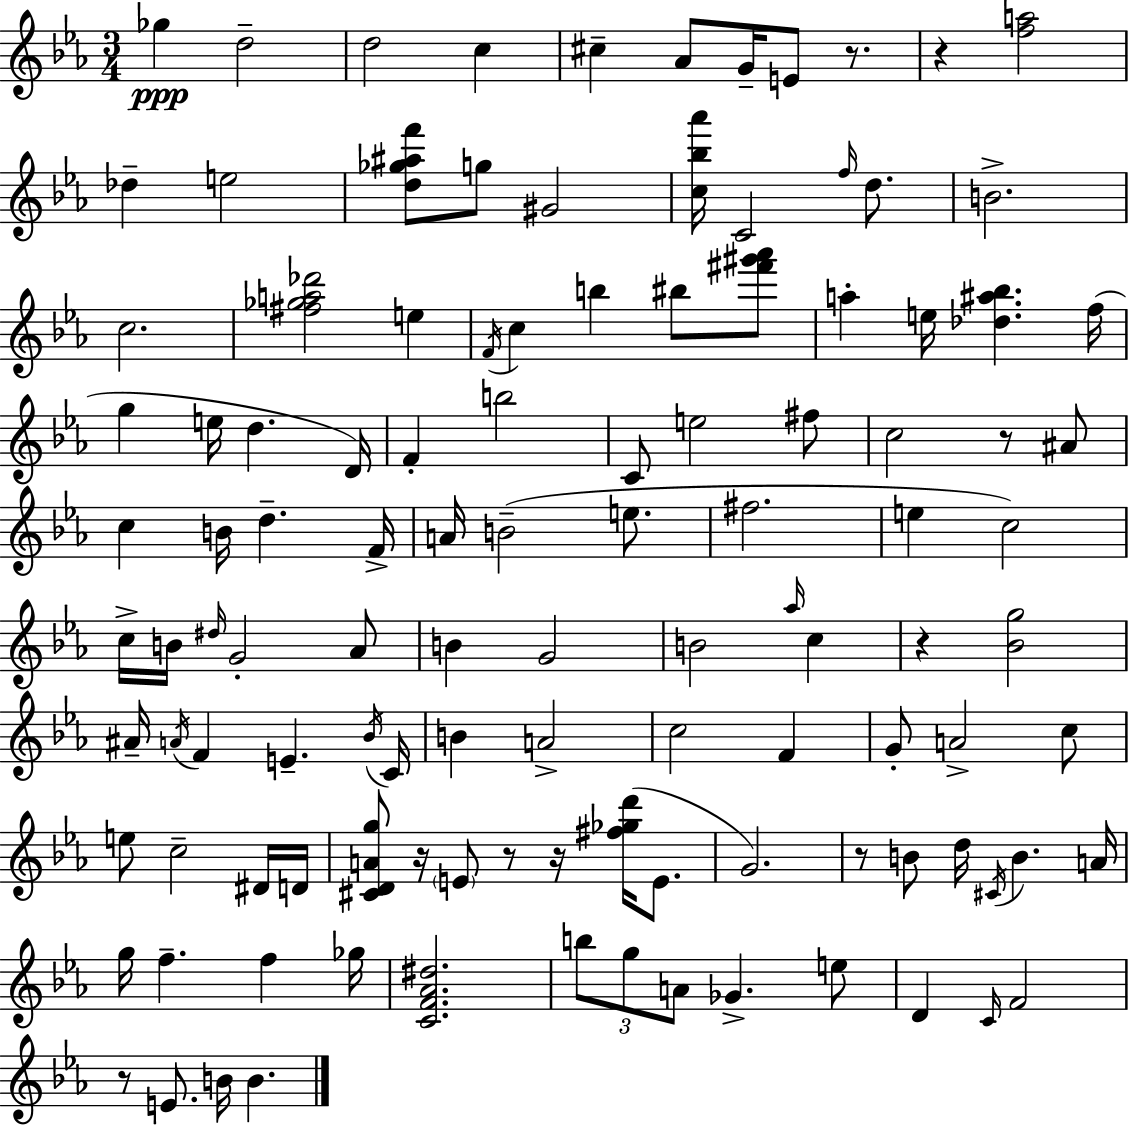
{
  \clef treble
  \numericTimeSignature
  \time 3/4
  \key c \minor
  ges''4\ppp d''2-- | d''2 c''4 | cis''4-- aes'8 g'16-- e'8 r8. | r4 <f'' a''>2 | \break des''4-- e''2 | <d'' ges'' ais'' f'''>8 g''8 gis'2 | <c'' bes'' aes'''>16 c'2 \grace { f''16 } d''8. | b'2.-> | \break c''2. | <fis'' ges'' a'' des'''>2 e''4 | \acciaccatura { f'16 } c''4 b''4 bis''8 <fis''' gis''' aes'''>8 | a''4-. e''16 <des'' ais'' bes''>4. f''16( | \break g''4 e''16 d''4. d'16) | f'4-. b''2 | c'8 e''2 fis''8 | c''2 r8 ais'8 | \break c''4 b'16 d''4.-- f'16-> | a'16 b'2--( e''8. | fis''2. | e''4 c''2) | \break c''16-> b'16 \grace { dis''16 } g'2-. aes'8 | b'4 g'2 | b'2 \grace { aes''16 } c''4 | r4 <bes' g''>2 | \break ais'16-- \acciaccatura { a'16 } f'4 e'4.-- \acciaccatura { bes'16 } c'16 | b'4 a'2-> | c''2 f'4 | g'8-. a'2-> c''8 | \break e''8 c''2-- dis'16 d'16 | <cis' d' a' g''>8 r16 \parenthesize e'8 r8 r16 <fis'' ges'' d'''>16( e'8. | g'2.) | r8 b'8 d''16 \acciaccatura { cis'16 } b'4. a'16 | \break g''16 f''4.-- f''4 ges''16 | <c' f' aes' dis''>2. | \tuplet 3/2 { b''8 g''8 a'8 } ges'4.-> e''8 | d'4 \grace { c'16 } f'2 | \break r8 e'8. b'16 b'4. | \bar "|."
}